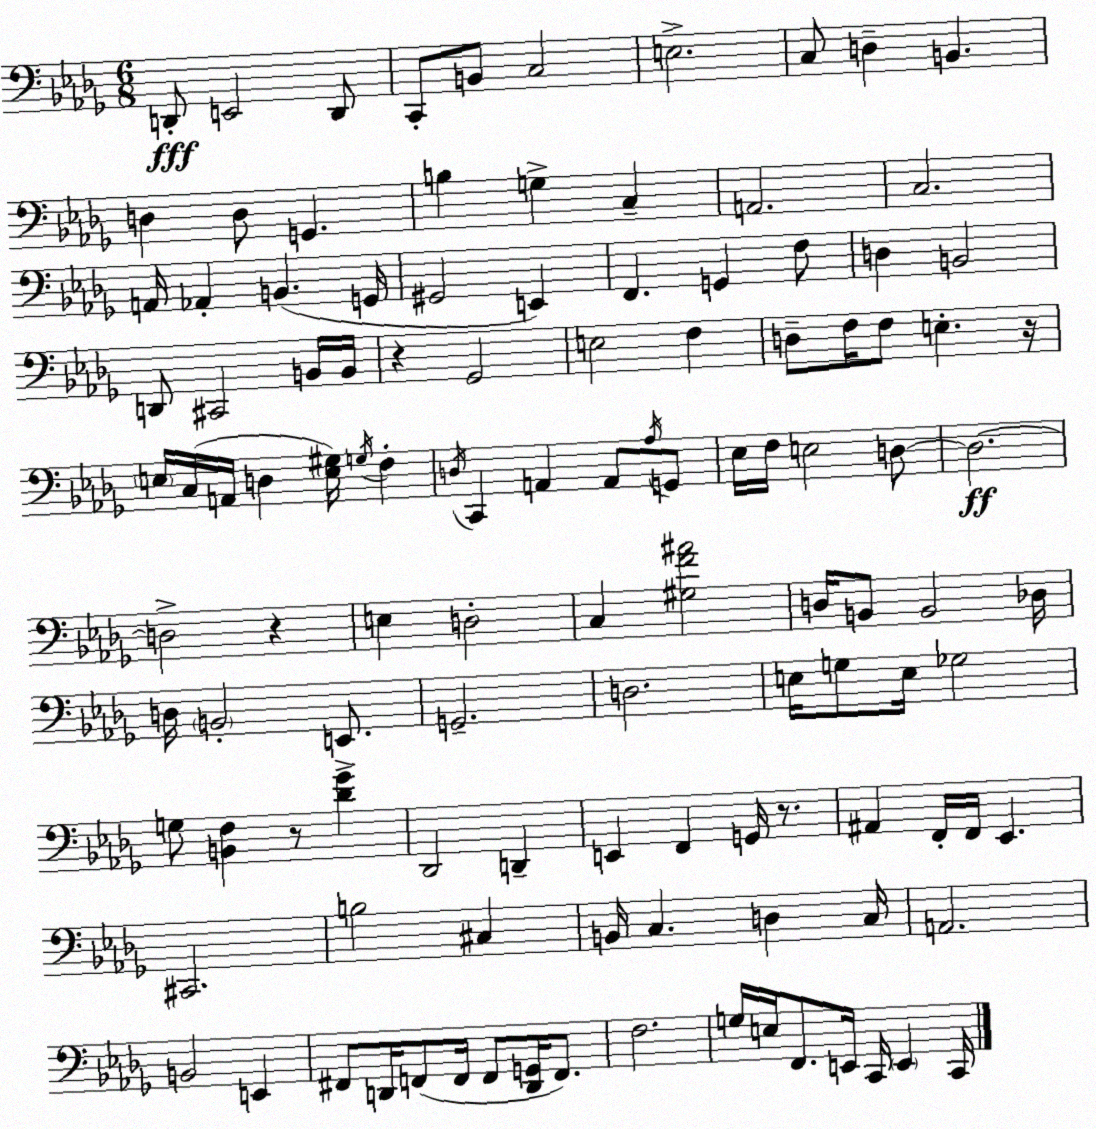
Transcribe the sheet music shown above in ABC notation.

X:1
T:
M:6/8
L:1/8
K:Bbm clef=bass
!fff!.=D,, =E,,4 =D,, | .C,, =B,, C,4 | !accent!=E,6 | C, !tenuto!=D,2 =B,,3 |
=D,2 =D, =G,,3 | =B,2 !accent!=G,2 !tenuto!C,2 | =A,,6 | C,6 |
=A,,/2 ._A,,2 (=B,,3 =G,,/2 | ^G,,4 =E,,2) | F,,3 =G,,2 F, | =D,2 =B,,4 |
=D,, ^C,,4 =B,,/2 =B,,/2 | z2 G,,4 | =E,4 F,2 | !tenuto!=D, F,/2 F, .=E,3 z/2 |
=E,/2 (C,/2 =A,,/2 =D,2 [=E,^G,]/2) {/=G,/2} .F,2 | {/=D,/2} C,,2 =A,,2 =A,, {/_A,/2} =G,, | E,/2 F,/2 =E,4 =D,- | !ff!=D,6- |
!accent!=D,4 z2 | =E,2 .=D,4 | C,2 [^G,F^A]4 | =D,/2 =B,, =B,,4 _D,/2 |
=D,/2 .=B,,4 !accent!=E,,3/2 | !tenuto!=G,,6 | =D,6 | =E,/2 =G, =E,/2 _G,4 |
=G, [=B,,F,]2 z [D_G]2 | D,,4 !tenuto!=D,,2 | =E,,2 F,,2 =G,,/2 z3/2 | ^A,,2 .F,,/2 F,,/2 E,,3 |
^C,,6 | =B,4 ^C,2 | =B,,/2 C,3 =D,2 C,/2 | =A,,6 |
=B,,4 =E,,2 | ^F,, =D,,/2 (=F,, =F,,/2 =F,, [=D,,=G,,]/2 =F,,3/2) | F,6 | =G,/2 =E,/2 F,,3/2 =E,,/2 C,,/2 =E,,2 C,,/2 |]